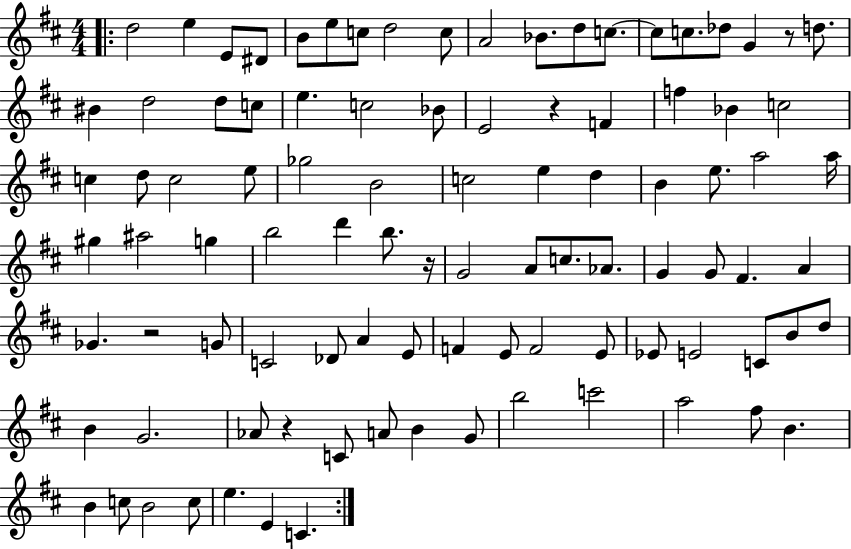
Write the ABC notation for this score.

X:1
T:
M:4/4
L:1/8
K:D
|: d4 e2 E ^D | B e =c d4 =c | A4 _B3/2 d =c3/2- | =c =c3/2 _d G2 z =d3/2 |
^B2 d4 d =c | e3 =c4 _B | E4 z2 =F2 | =f2 _B2 =c4 |
=c2 d =c4 e | _g4 B4 | =c4 e2 d2 | B2 e3/2 a4 a/2 |
^g2 ^a4 =g2 | b4 d'2 b3/2 z/2 | G4 A =c3/2 _A3/2 | G2 G F3 A2 |
_G3 z4 =G | =C4 _D A2 E | =F2 E =F4 E | _E =E4 =C B d |
B2 G6 | _A z2 =C =A B2 G | b4 =c'4 | a4 f B3 |
B2 =c B4 =c | e3 E2 =C3 :|